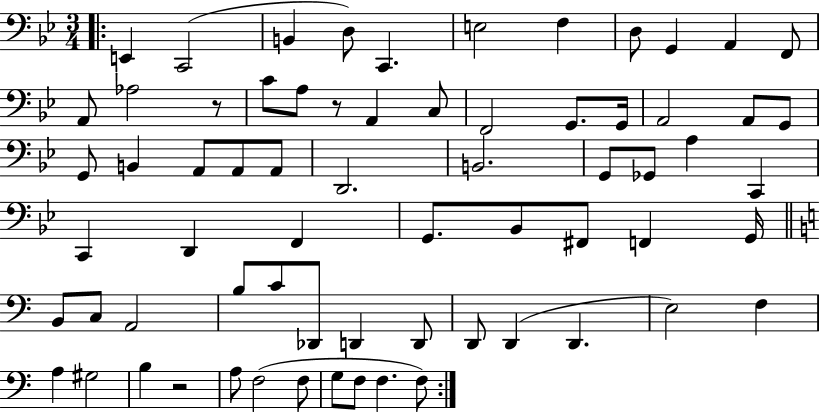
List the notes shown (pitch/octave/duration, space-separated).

E2/q C2/h B2/q D3/e C2/q. E3/h F3/q D3/e G2/q A2/q F2/e A2/e Ab3/h R/e C4/e A3/e R/e A2/q C3/e F2/h G2/e. G2/s A2/h A2/e G2/e G2/e B2/q A2/e A2/e A2/e D2/h. B2/h. G2/e Gb2/e A3/q C2/q C2/q D2/q F2/q G2/e. Bb2/e F#2/e F2/q G2/s B2/e C3/e A2/h B3/e C4/e Db2/e D2/q D2/e D2/e D2/q D2/q. E3/h F3/q A3/q G#3/h B3/q R/h A3/e F3/h F3/e G3/e F3/e F3/q. F3/e